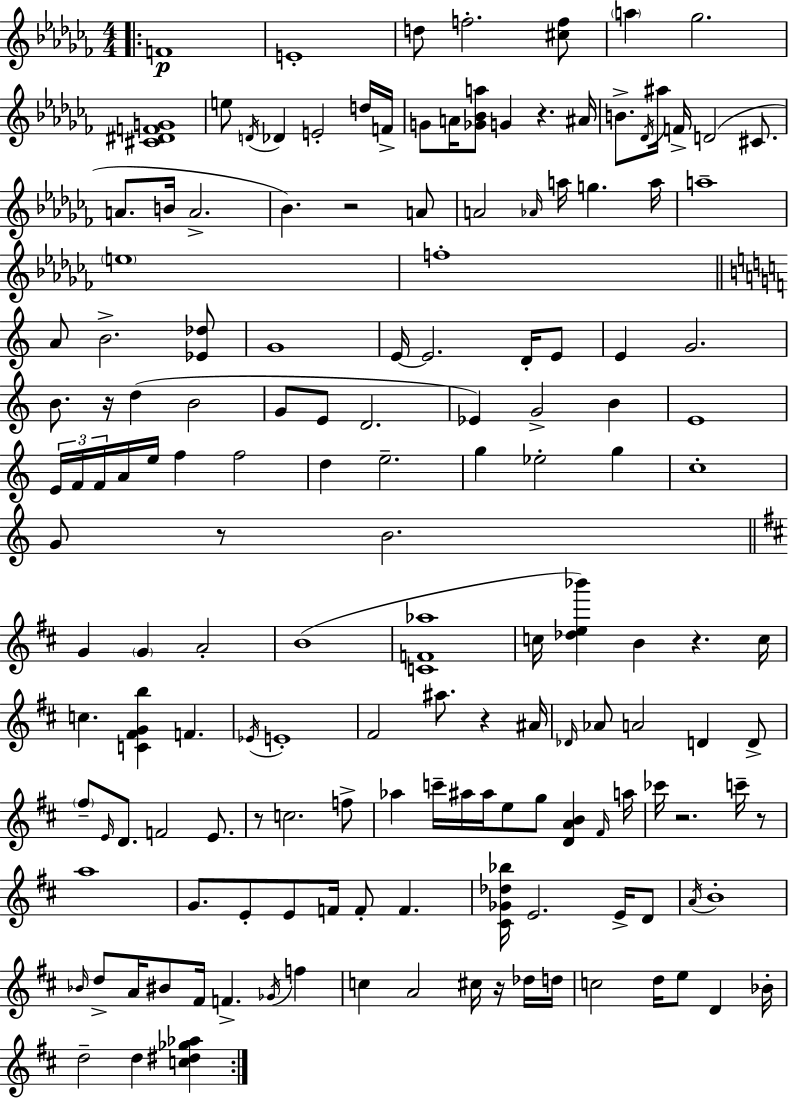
F4/w E4/w D5/e F5/h. [C#5,F5]/e A5/q Gb5/h. [C#4,D#4,F4,G4]/w E5/e {D4/s} Db4/q E4/h D5/s F4/s G4/e A4/s [Gb4,Bb4,A5]/e G4/q R/q. A#4/s B4/e. {Db4/s} A#5/s F4/s D4/h C#4/e. A4/e. B4/s A4/h. Bb4/q. R/h A4/e A4/h {Ab4/s} A5/s G5/q. A5/s A5/w E5/w F5/w A4/e B4/h. [Eb4,Db5]/e G4/w E4/s E4/h. D4/s E4/e E4/q G4/h. B4/e. R/s D5/q B4/h G4/e E4/e D4/h. Eb4/q G4/h B4/q E4/w 3(E4/s F4/s F4/s) A4/s E5/s F5/q F5/h D5/q E5/h. G5/q Eb5/h G5/q C5/w G4/e R/e B4/h. G4/q G4/q A4/h B4/w [C4,F4,Ab5]/w C5/s [Db5,E5,Bb6]/q B4/q R/q. C5/s C5/q. [C4,F#4,G4,B5]/q F4/q. {Eb4/s} E4/w F#4/h A#5/e. R/q A#4/s {Db4/s} Ab4/e A4/h D4/q D4/e F#5/e {E4/s} D4/e. F4/h E4/e. R/e C5/h. F5/e Ab5/q C6/s A#5/s A#5/s E5/e G5/e [D4,A4,B4]/q {F#4/s} A5/s Cb6/s R/h. C6/s R/e A5/w G4/e. E4/e E4/e F4/s F4/e F4/q. [C#4,Gb4,Db5,Bb5]/s E4/h. E4/s D4/e {A4/s} B4/w {Bb4/s} D5/e A4/s B#4/e F#4/s F4/q. {Gb4/s} F5/q C5/q A4/h C#5/s R/s Db5/s D5/s C5/h D5/s E5/e D4/q Bb4/s D5/h D5/q [C5,D#5,Gb5,Ab5]/q